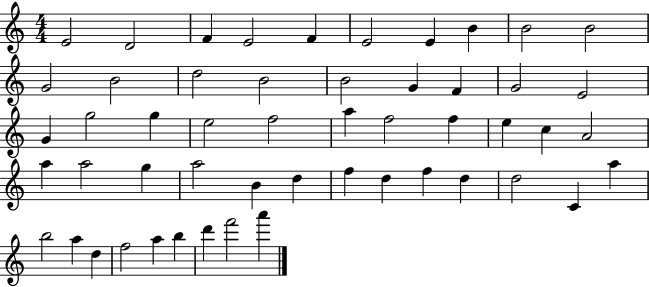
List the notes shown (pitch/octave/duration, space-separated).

E4/h D4/h F4/q E4/h F4/q E4/h E4/q B4/q B4/h B4/h G4/h B4/h D5/h B4/h B4/h G4/q F4/q G4/h E4/h G4/q G5/h G5/q E5/h F5/h A5/q F5/h F5/q E5/q C5/q A4/h A5/q A5/h G5/q A5/h B4/q D5/q F5/q D5/q F5/q D5/q D5/h C4/q A5/q B5/h A5/q D5/q F5/h A5/q B5/q D6/q F6/h A6/q